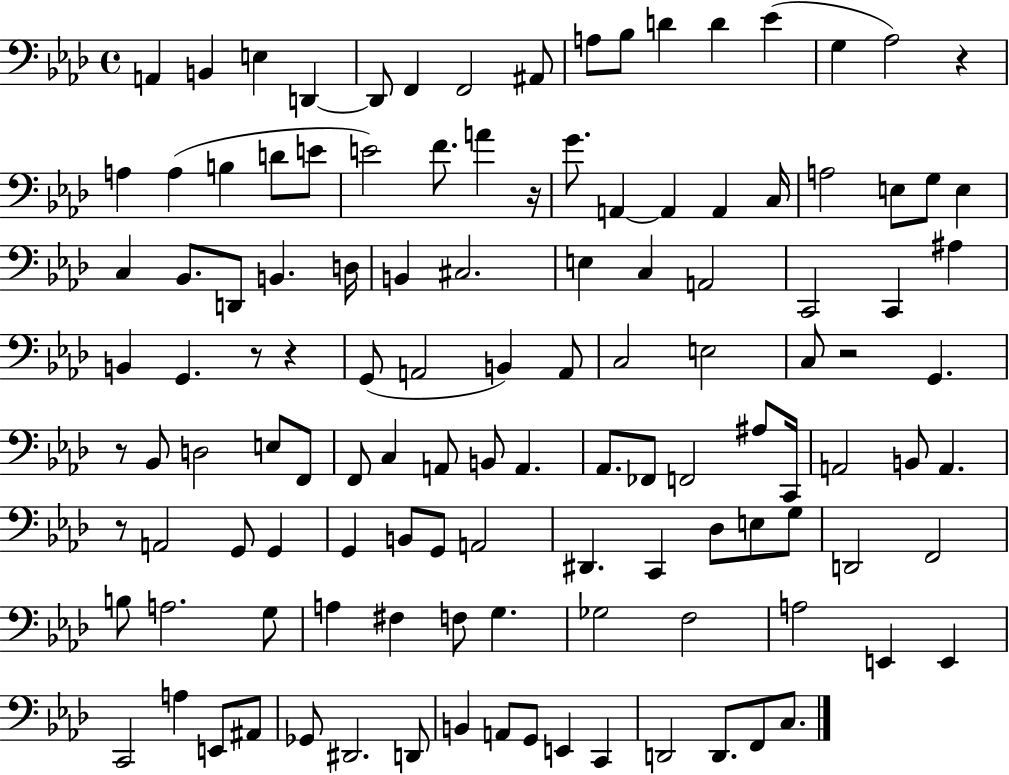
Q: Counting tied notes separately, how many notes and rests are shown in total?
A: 121